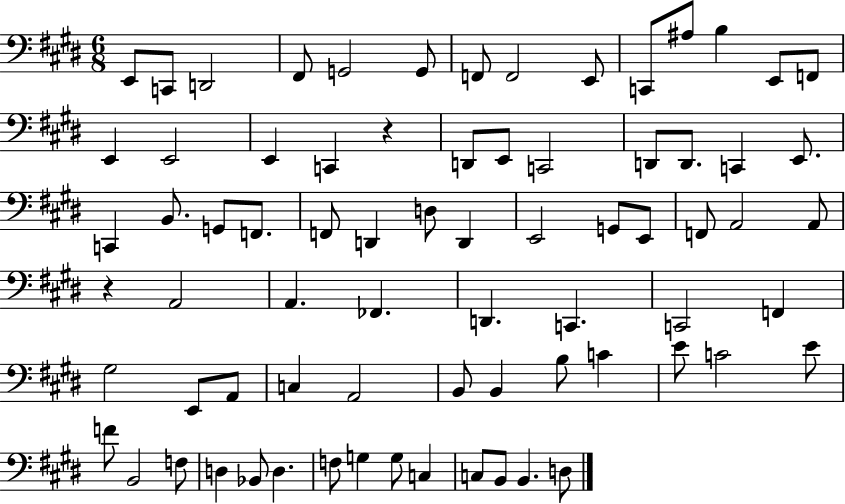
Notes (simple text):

E2/e C2/e D2/h F#2/e G2/h G2/e F2/e F2/h E2/e C2/e A#3/e B3/q E2/e F2/e E2/q E2/h E2/q C2/q R/q D2/e E2/e C2/h D2/e D2/e. C2/q E2/e. C2/q B2/e. G2/e F2/e. F2/e D2/q D3/e D2/q E2/h G2/e E2/e F2/e A2/h A2/e R/q A2/h A2/q. Fb2/q. D2/q. C2/q. C2/h F2/q G#3/h E2/e A2/e C3/q A2/h B2/e B2/q B3/e C4/q E4/e C4/h E4/e F4/e B2/h F3/e D3/q Bb2/e D3/q. F3/e G3/q G3/e C3/q C3/e B2/e B2/q. D3/e